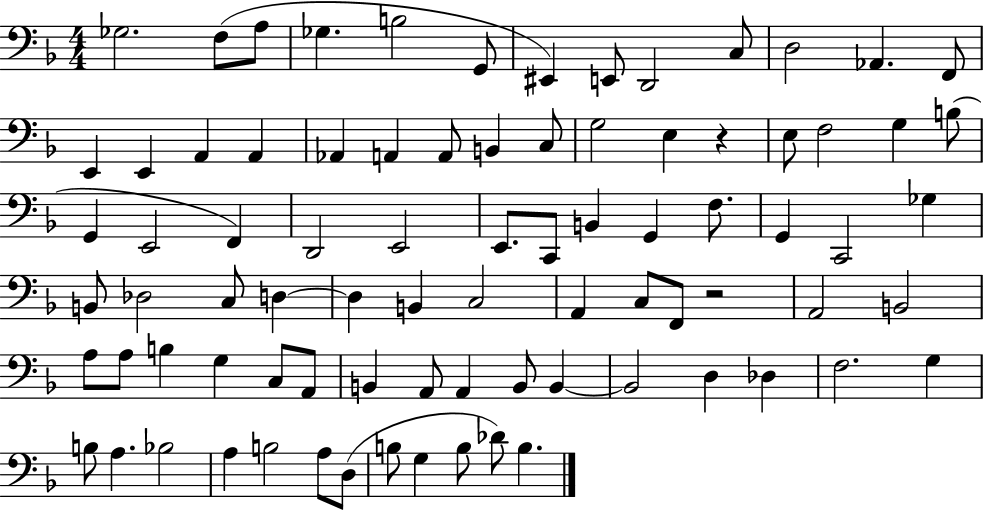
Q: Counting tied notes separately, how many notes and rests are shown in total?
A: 83